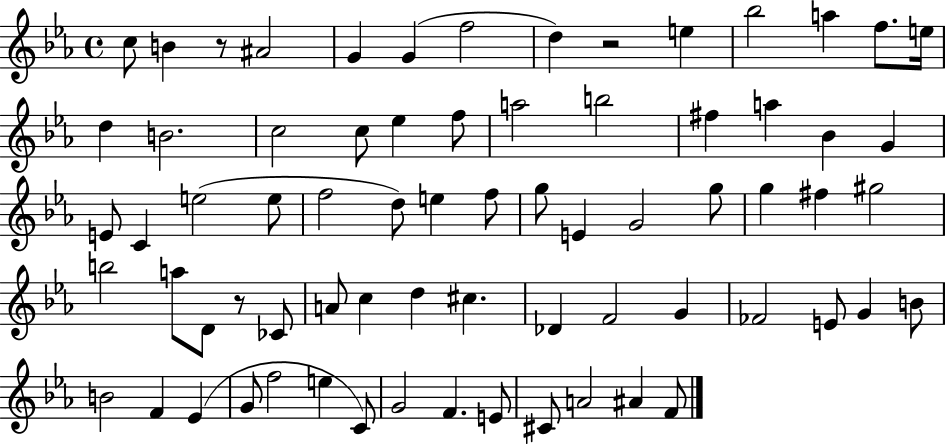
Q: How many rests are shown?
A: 3